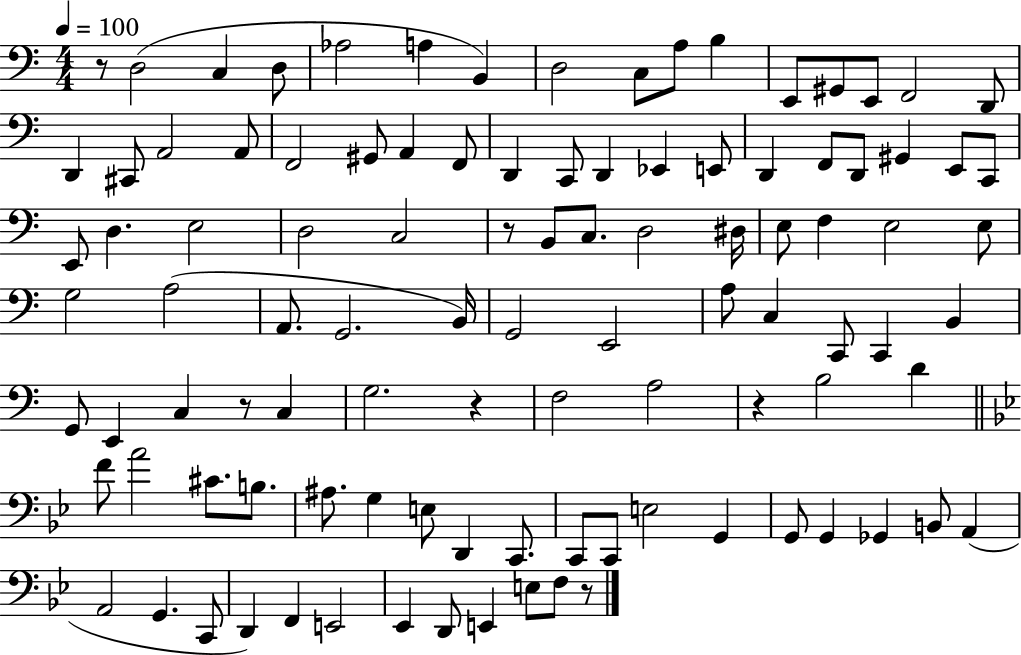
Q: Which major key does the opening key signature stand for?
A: C major